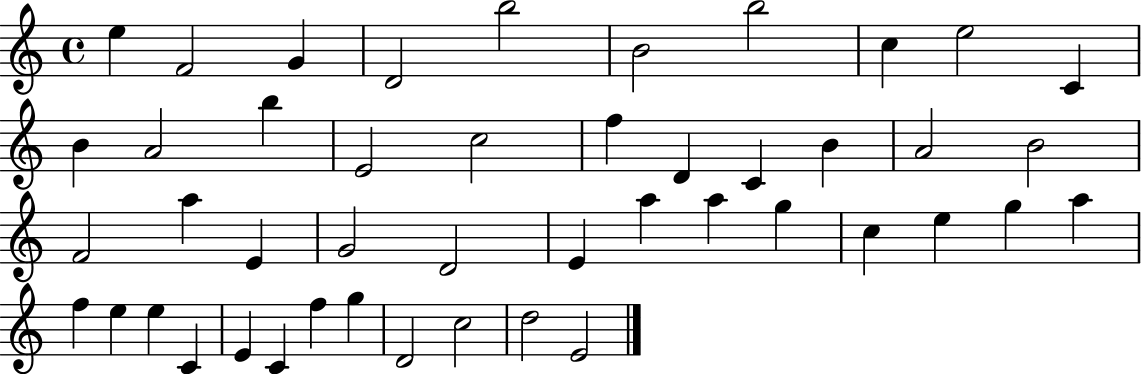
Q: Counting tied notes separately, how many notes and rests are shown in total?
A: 46